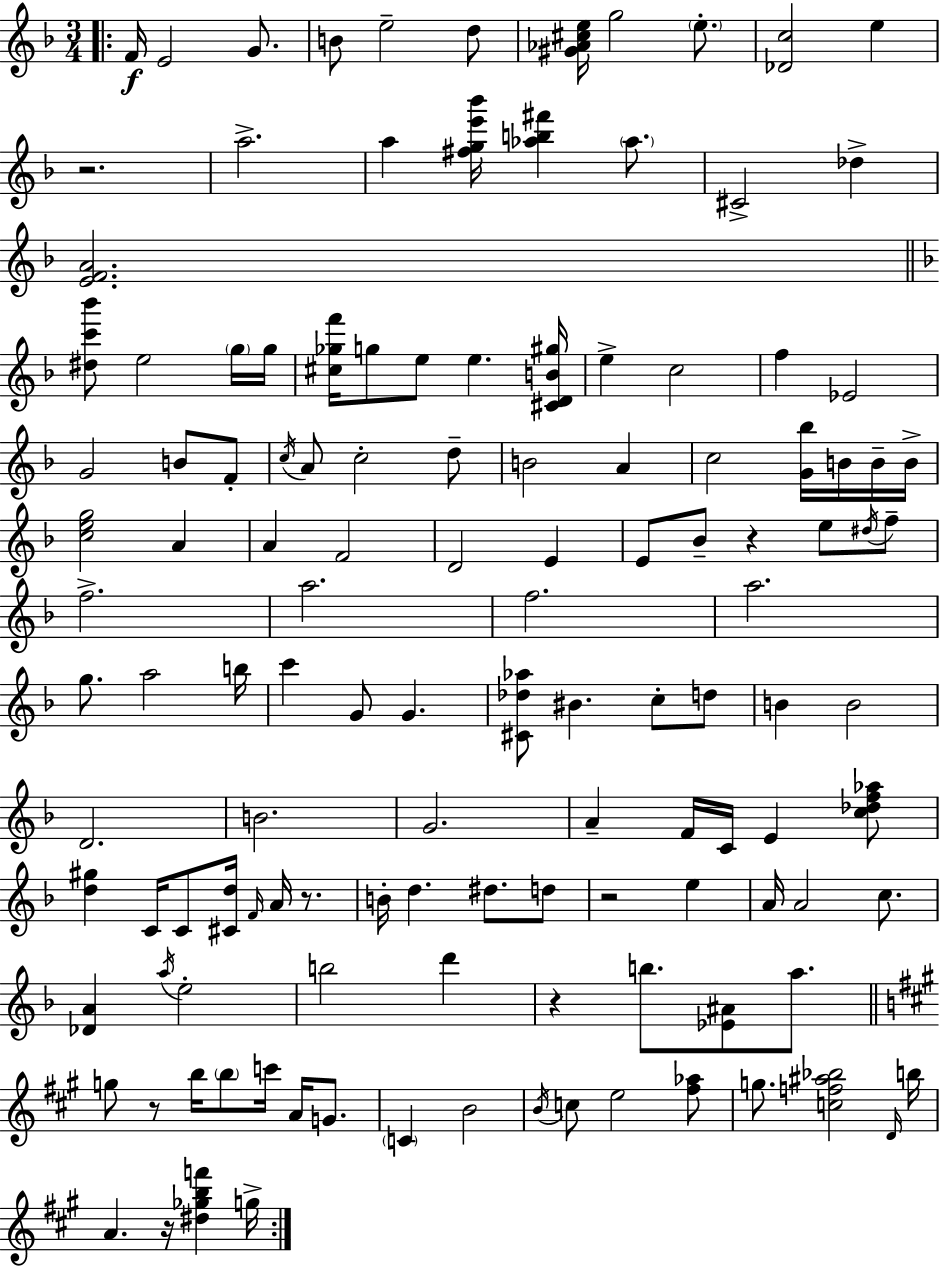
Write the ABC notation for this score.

X:1
T:
M:3/4
L:1/8
K:Dm
|: !f!F/2 E4 G3/2 | =B !tenuto!e4 d | [^G_A^ce]/2 =g4 .e3/2 | [_Dc]4 e2 |
z6 | !accent!a6 | a2 [^fge'b']/2 [_a=b^f']2 _a3/2 | !accent!^C4 !accent!_d2 |
[EFA]6 ||
K:Dm
[^dc'b'] e4 g/2 g/2 | [^c_gf']/2 =g e e3 [^CD=B^g]/2 | !accent!e2 c4 | f2 _E4 |
G4 =B .F | {/c/2} A .c4 !tenuto!d | =B4 A2 | c4 [Gb]/2 =B/2 !tenuto!=B/2 !accent!=B/2 |
[ceg]4 A2 | A2 F4 | D4 E2 | E !tenuto!B z2 e {/^d/2} !tenuto!f |
!accent!f6 | a6 | f6 | a6 |
g3/2 a4 =b/2 | c'2 G G3 | [^C_d_a] ^B3 .=c =d | =B2 =B4 |
D6 | =B6 | G6 | !tenuto!A2 F/2 C/2 E2 [c_df_a] |
[d^g]2 C/2 C [^Cd]/2 {F/2} A/2 z3/2 | .=B/2 d3 ^d3/2 =d | z4 e2 | A/2 A4 c3/2 |
[_DA]2 {/a/2} .e4 | =b4 d'2 | z2 =b3/2 [_E^A] =a3/2 ||
K:A
=g z b/2 b =c'/2 A/2 =G3/2 | =C2 B4 | {/B/2} =c e4 [f_a] | =g3/2 [=c=f^a_b]4 {D/2} =b/2 |
A3 z/2 [^d_gb=f']2 !accent!=g/2 :|